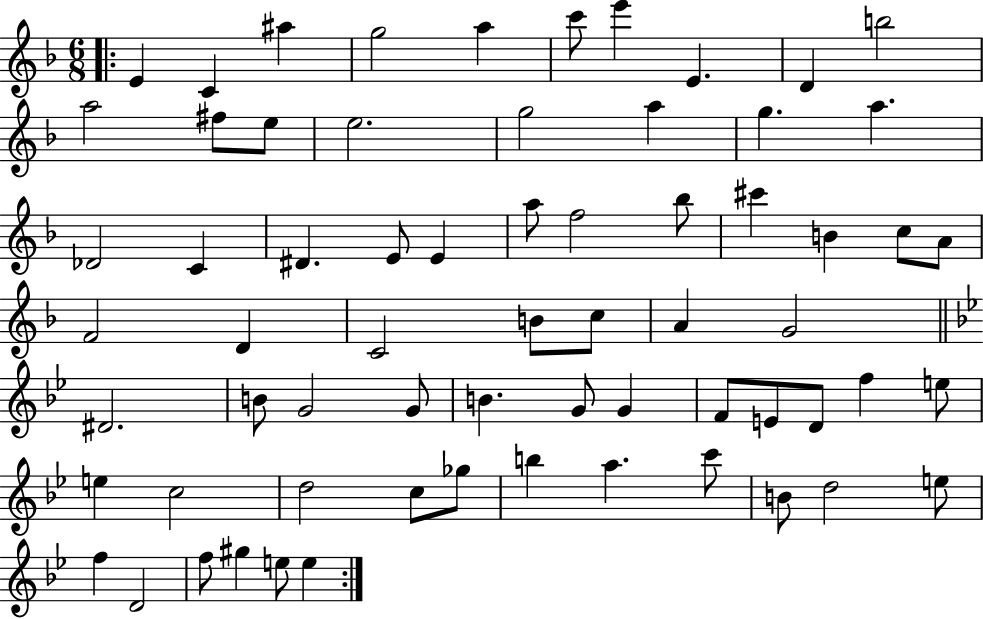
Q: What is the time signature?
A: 6/8